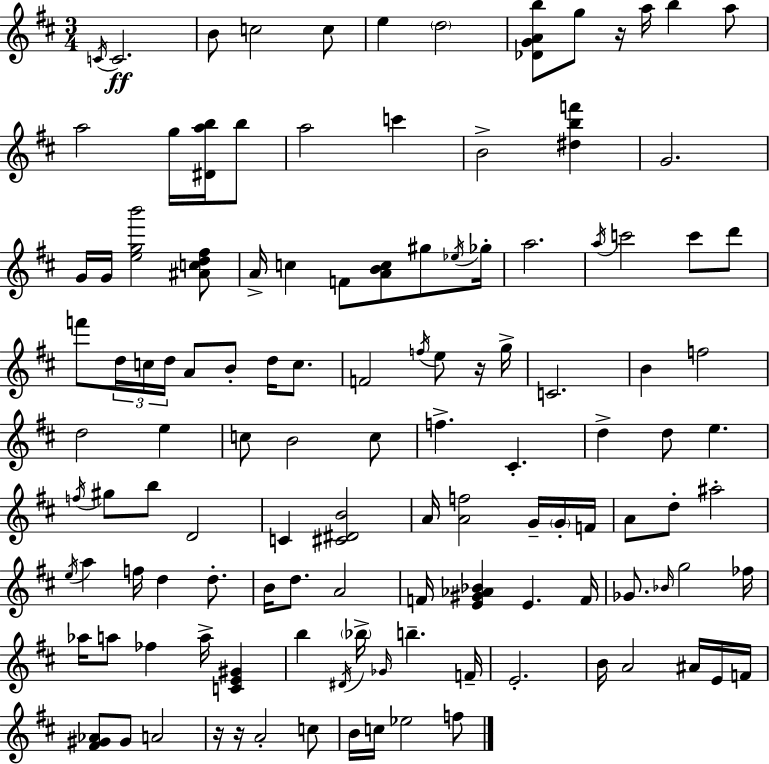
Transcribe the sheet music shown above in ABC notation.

X:1
T:
M:3/4
L:1/8
K:D
{/=C/2} !ff!=C6 | B =c4 =c | e2 d4 | [_DGAb] g z/2 a/2 b2 a |
a4 g/2 [^Dab]/2 b | a4 =c'2 | !accent!B4 [^db=f']2 | G6 |
G/2 G/2 [egb']4 [^A=cdf] | !accent!A/2 =c2 =F [AB=c] ^g {/_e/2} ._g/2 | a6 | {/a/2} =c'4 =c' d' |
=f' (3d/2 =c/2 d/2 A .B d/2 =c3/2 | =F4 {/=f/2} e z/2 !accent!g/2 | =C6 | B2 =f4 |
d4 e2 | =c B4 =c | !accent!=f3 .C3 | !accent!d2 d e3 |
{/=f/2} ^g b D4 | =C2 [^C^DB]4 | A/2 [A=f]4 !tenuto!G/2 .G/2 =F/2 | A .d .^a4 |
{/e/2} a2 =f/2 d2 .d3/2 | B/2 d3/2 A4 | =F/2 [E^G_A_B]2 E3 =F/2 | _G3/2 {_B/2} =g4 _f/2 |
_a/2 =a _f2 !accent!=a/2 [=CE^G]2 | b2 {/^D/2} !accent!_b/2 {_G/2} !tenuto!=b3 !tenuto!=F/2 | .E6 | B/2 A4 ^A/2 E/2 =F/2 |
[F^G_A] ^G =A4 | z/2 z/2 .A4 =c | B/2 =c/2 _e4 =f |]